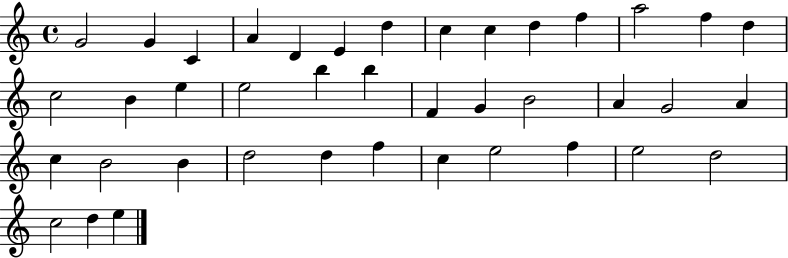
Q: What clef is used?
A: treble